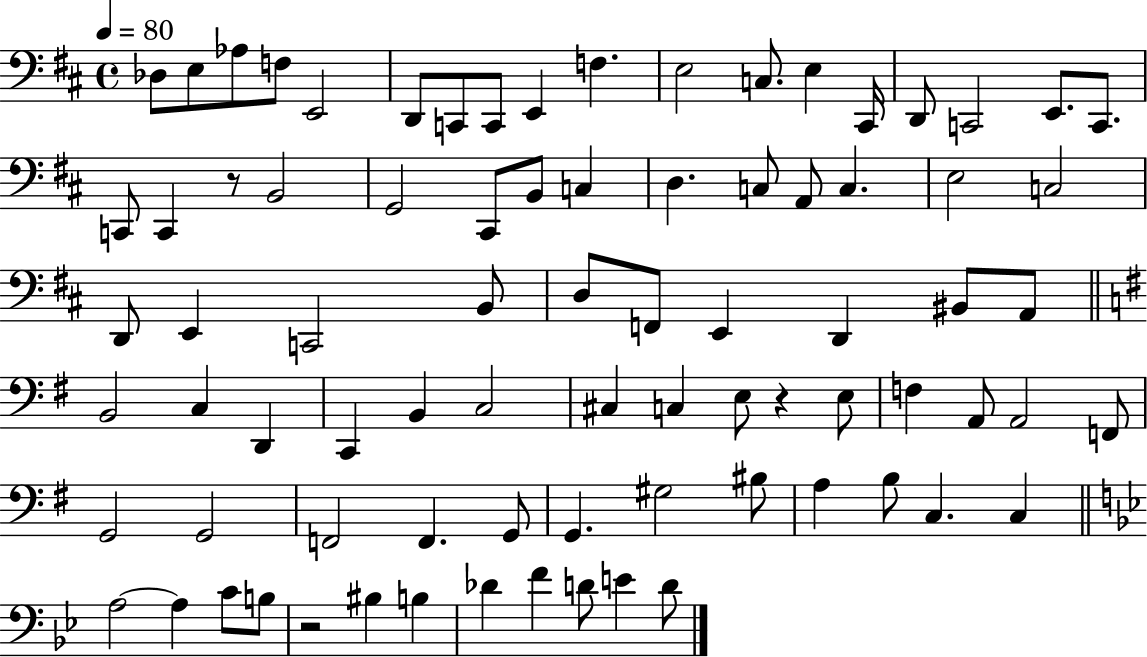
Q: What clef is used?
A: bass